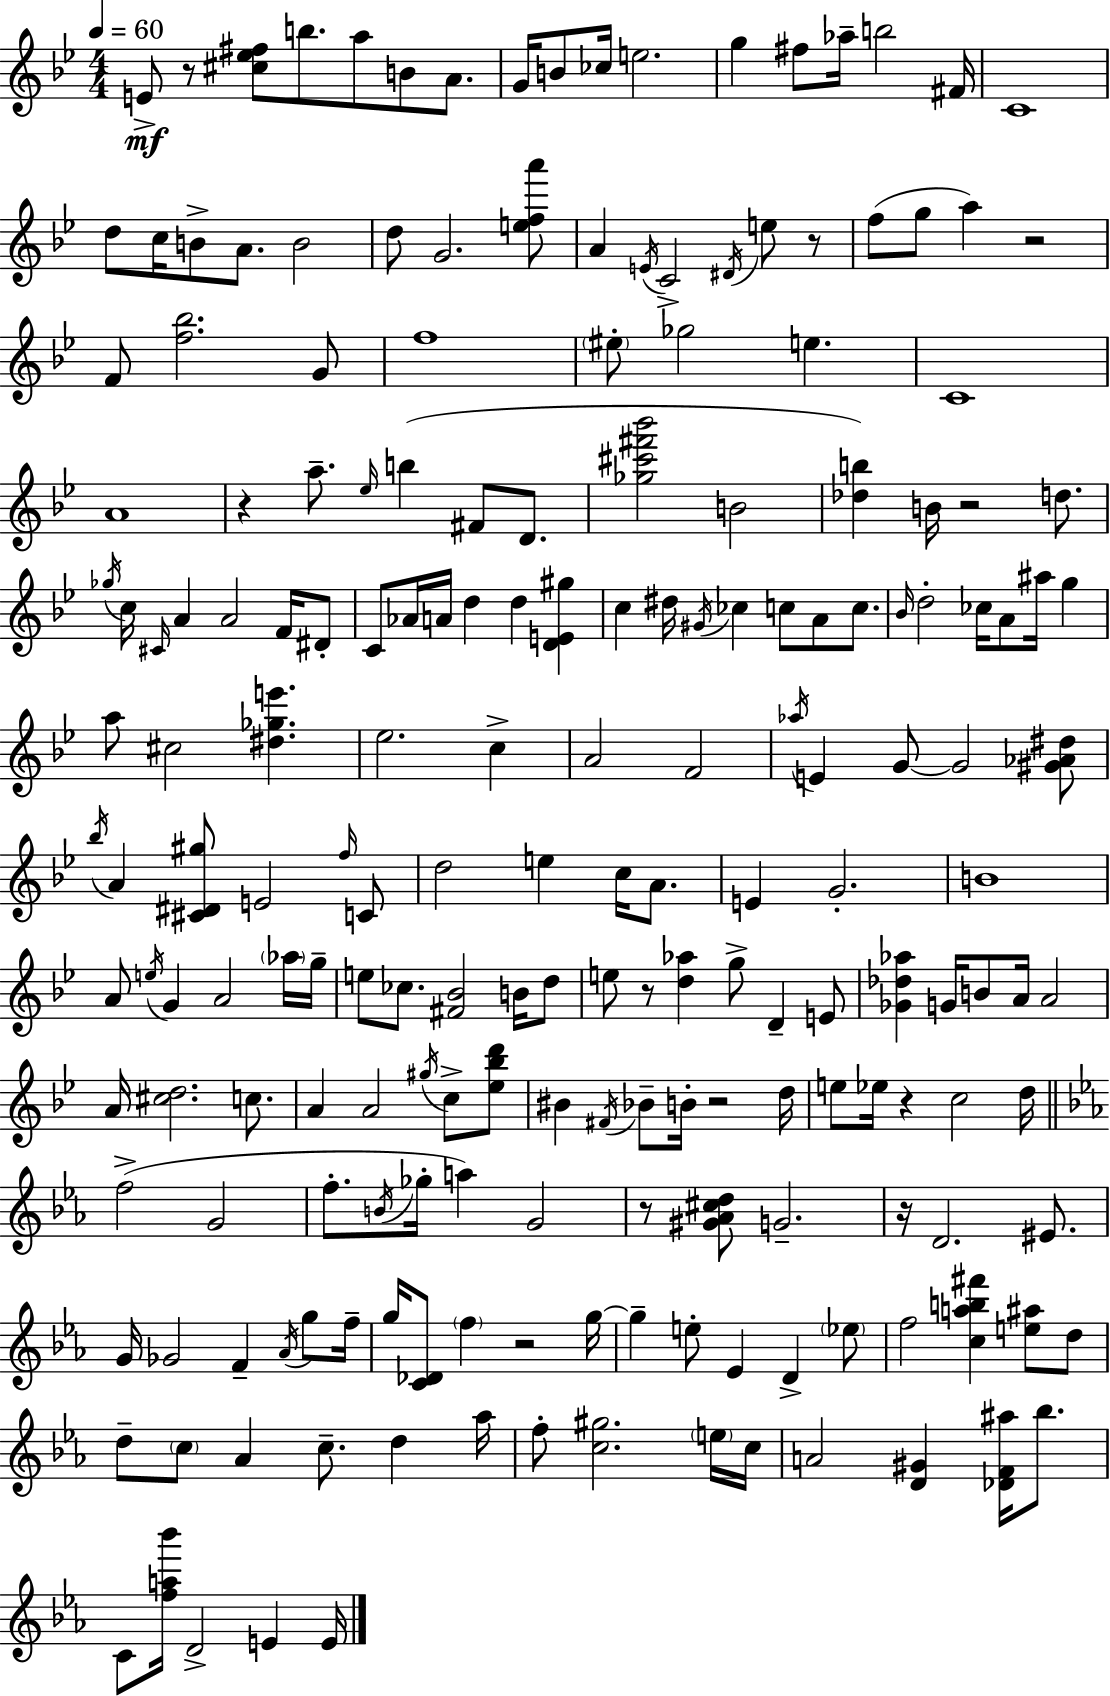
E4/e R/e [C#5,Eb5,F#5]/e B5/e. A5/e B4/e A4/e. G4/s B4/e Cb5/s E5/h. G5/q F#5/e Ab5/s B5/h F#4/s C4/w D5/e C5/s B4/e A4/e. B4/h D5/e G4/h. [E5,F5,A6]/e A4/q {E4/s} C4/h {D#4/s} E5/e R/e F5/e G5/e A5/q R/h F4/e [F5,Bb5]/h. G4/e F5/w E#5/e Gb5/h E5/q. C4/w A4/w R/q A5/e. {Eb5/s} B5/q F#4/e D4/e. [Gb5,C#6,F#6,Bb6]/h B4/h [Db5,B5]/q B4/s R/h D5/e. {Gb5/s} C5/s {C#4/s} A4/q A4/h F4/s D#4/e C4/e Ab4/s A4/s D5/q D5/q [D4,E4,G#5]/q C5/q D#5/s {G#4/s} Cb5/q C5/e A4/e C5/e. {Bb4/s} D5/h Cb5/s A4/e A#5/s G5/q A5/e C#5/h [D#5,Gb5,E6]/q. Eb5/h. C5/q A4/h F4/h {Ab5/s} E4/q G4/e G4/h [G#4,Ab4,D#5]/e {Bb5/s} A4/q [C#4,D#4,G#5]/e E4/h {F5/s} C4/e D5/h E5/q C5/s A4/e. E4/q G4/h. B4/w A4/e {E5/s} G4/q A4/h Ab5/s G5/s E5/e Cb5/e. [F#4,Bb4]/h B4/s D5/e E5/e R/e [D5,Ab5]/q G5/e D4/q E4/e [Gb4,Db5,Ab5]/q G4/s B4/e A4/s A4/h A4/s [C#5,D5]/h. C5/e. A4/q A4/h {G#5/s} C5/e [Eb5,Bb5,D6]/e B#4/q {F#4/s} Bb4/e B4/s R/h D5/s E5/e Eb5/s R/q C5/h D5/s F5/h G4/h F5/e. {B4/s} Gb5/s A5/q G4/h R/e [G#4,Ab4,C#5,D5]/e G4/h. R/s D4/h. E#4/e. G4/s Gb4/h F4/q {Ab4/s} G5/e F5/s G5/s [C4,Db4]/e F5/q R/h G5/s G5/q E5/e Eb4/q D4/q Eb5/e F5/h [C5,A5,B5,F#6]/q [E5,A#5]/e D5/e D5/e C5/e Ab4/q C5/e. D5/q Ab5/s F5/e [C5,G#5]/h. E5/s C5/s A4/h [D4,G#4]/q [Db4,F4,A#5]/s Bb5/e. C4/e [F5,A5,Bb6]/s D4/h E4/q E4/s